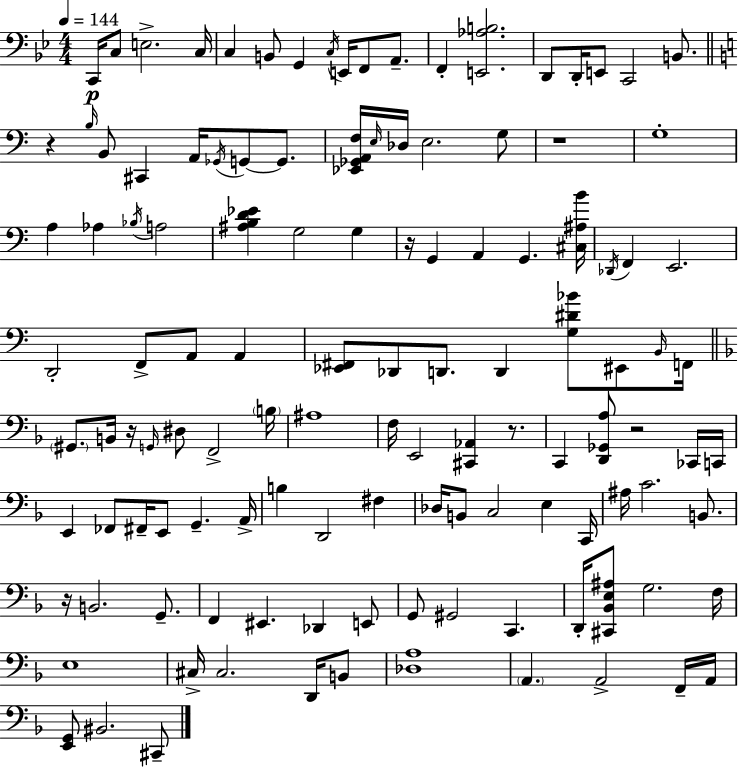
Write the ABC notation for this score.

X:1
T:
M:4/4
L:1/8
Q:1/4=144
K:Bb clef=bass
!p!C,,/2 C, !accent!=E,6 C,/2 | C,2 =B,, G,,2 {/C,/2} =E,,/2 F,, !tenuto!A,,3/2 | .F,,2 [=E,,_A,=B,]6 | D,, .D,,/2 =E,, C,,4 =B,,3/2 ||
K:C clef=bass
z2 {B,/2} B,, ^C,,2 A,,/2 {/_G,,/2} =G,,- =G,,3/2 | [_E,,_G,,A,,F,]/2 {=E,/2} _D,/2 =E,6 =G, | z8 | .G,8 |
A,2 _A,2 {/_B,/2} =A,4 | [^A,B,D_E]2 G,4 G,2 | z/2 G,,2 A,,2 G,,3 [^C,^A,B]/2 | {/_D,,/2} F,,2 E,,6 |
.D,,4 !accent!F,, A,, A,,2 | [_E,,^F,,] _D,, =D,,3/2 =D,,2 [G,^D_B] ^E,, {=B,,/2} =F,,/2 ||
K:Dm clef=bass
^G,,3/2 =B,,/2 z/2 {=G,,/2} ^D, !accent!F,,4 =B,/2 | ^A,8 | F,/2 E,,4 [^C,,_A,,]2 z3/2 | C,,2 [D,,_G,,A,] z4 _C,,/2 =C,,/2 |
E,,2 _F,, !tenuto!^F,,/2 E,, !tenuto!G,,3 !accent!A,,/2 | =B,2 D,,4 ^F,2 | _D,/2 =B,, C,4 E,2 C,,/2 | ^A,/2 C6 =B,,3/2 |
z/2 =B,,6 !tenuto!G,,3/2 | F,,2 ^E,,3 _D,,2 =E,, | G,, ^G,,4 C,,3 | .D,,/2 [^C,,B,,E,^A,] G,6 F,/2 |
E,8 | !accent!^C,/2 ^C,6 D,,/2 =B,, | [_D,A,]8 | A,,3 !accent!A,,4 !tenuto!F,,/2 A,,/2 |
[E,,G,,] ^B,,6 !tenuto!^C,, |]